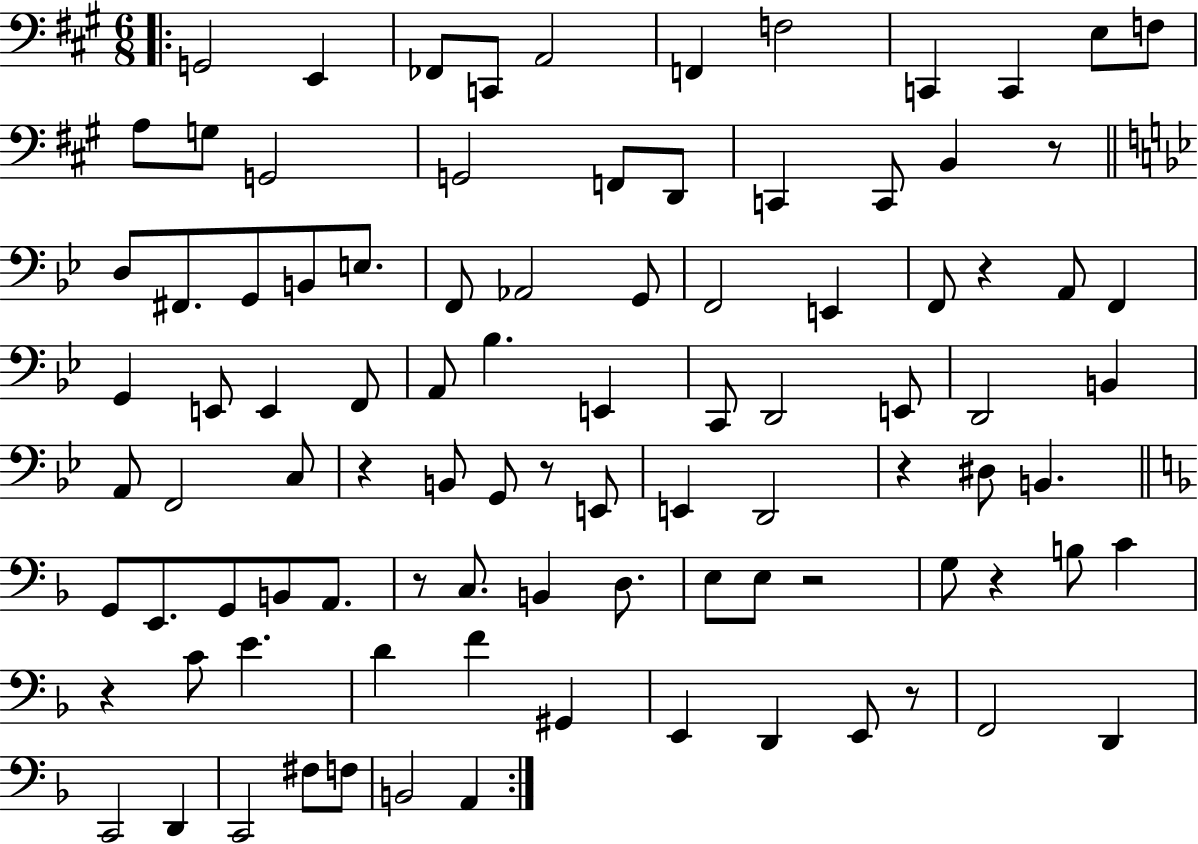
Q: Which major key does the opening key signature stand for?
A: A major